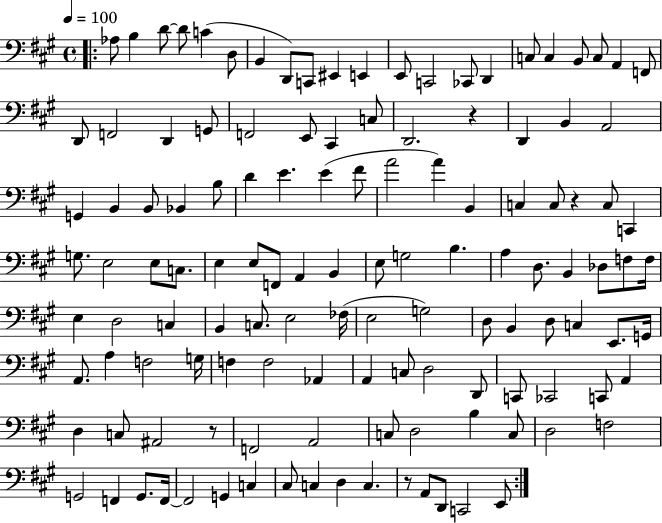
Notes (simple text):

Ab3/e B3/q D4/e D4/e C4/q D3/e B2/q D2/e C2/e E#2/q E2/q E2/e C2/h Cb2/e D2/q C3/e C3/q B2/e C3/e A2/q F2/e D2/e F2/h D2/q G2/e F2/h E2/e C#2/q C3/e D2/h. R/q D2/q B2/q A2/h G2/q B2/q B2/e Bb2/q B3/e D4/q E4/q. E4/q F#4/e A4/h A4/q B2/q C3/q C3/e R/q C3/e C2/q G3/e. E3/h E3/e C3/e. E3/q E3/e F2/e A2/q B2/q E3/e G3/h B3/q. A3/q D3/e. B2/q Db3/e F3/e F3/s E3/q D3/h C3/q B2/q C3/e. E3/h Fb3/s E3/h G3/h D3/e B2/q D3/e C3/q E2/e. G2/s A2/e. A3/q F3/h G3/s F3/q F3/h Ab2/q A2/q C3/e D3/h D2/e C2/e Cb2/h C2/e A2/q D3/q C3/e A#2/h R/e F2/h A2/h C3/e D3/h B3/q C3/e D3/h F3/h G2/h F2/q G2/e. F2/s F2/h G2/q C3/q C#3/e C3/q D3/q C3/q. R/e A2/e D2/e C2/h E2/e